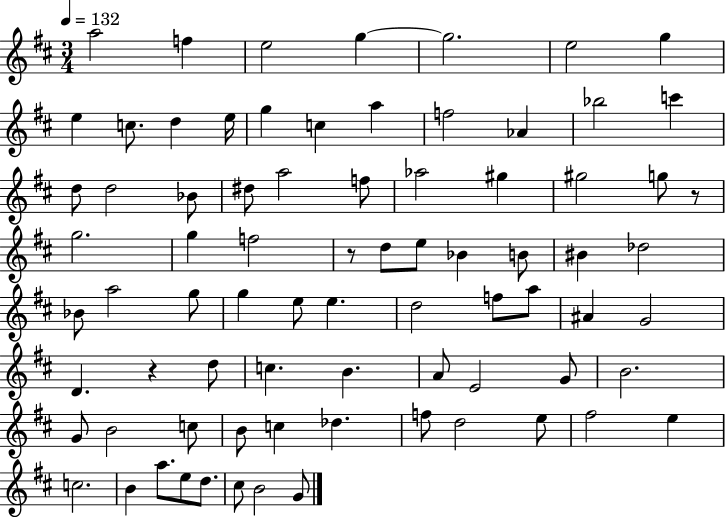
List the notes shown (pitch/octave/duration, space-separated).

A5/h F5/q E5/h G5/q G5/h. E5/h G5/q E5/q C5/e. D5/q E5/s G5/q C5/q A5/q F5/h Ab4/q Bb5/h C6/q D5/e D5/h Bb4/e D#5/e A5/h F5/e Ab5/h G#5/q G#5/h G5/e R/e G5/h. G5/q F5/h R/e D5/e E5/e Bb4/q B4/e B#4/q Db5/h Bb4/e A5/h G5/e G5/q E5/e E5/q. D5/h F5/e A5/e A#4/q G4/h D4/q. R/q D5/e C5/q. B4/q. A4/e E4/h G4/e B4/h. G4/e B4/h C5/e B4/e C5/q Db5/q. F5/e D5/h E5/e F#5/h E5/q C5/h. B4/q A5/e. E5/e D5/e. C#5/e B4/h G4/e